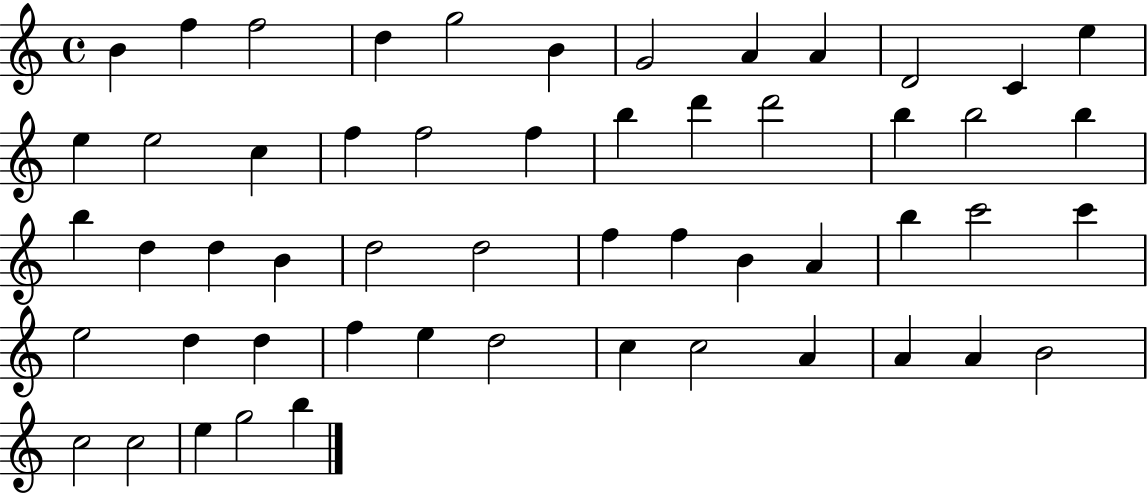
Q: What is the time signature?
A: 4/4